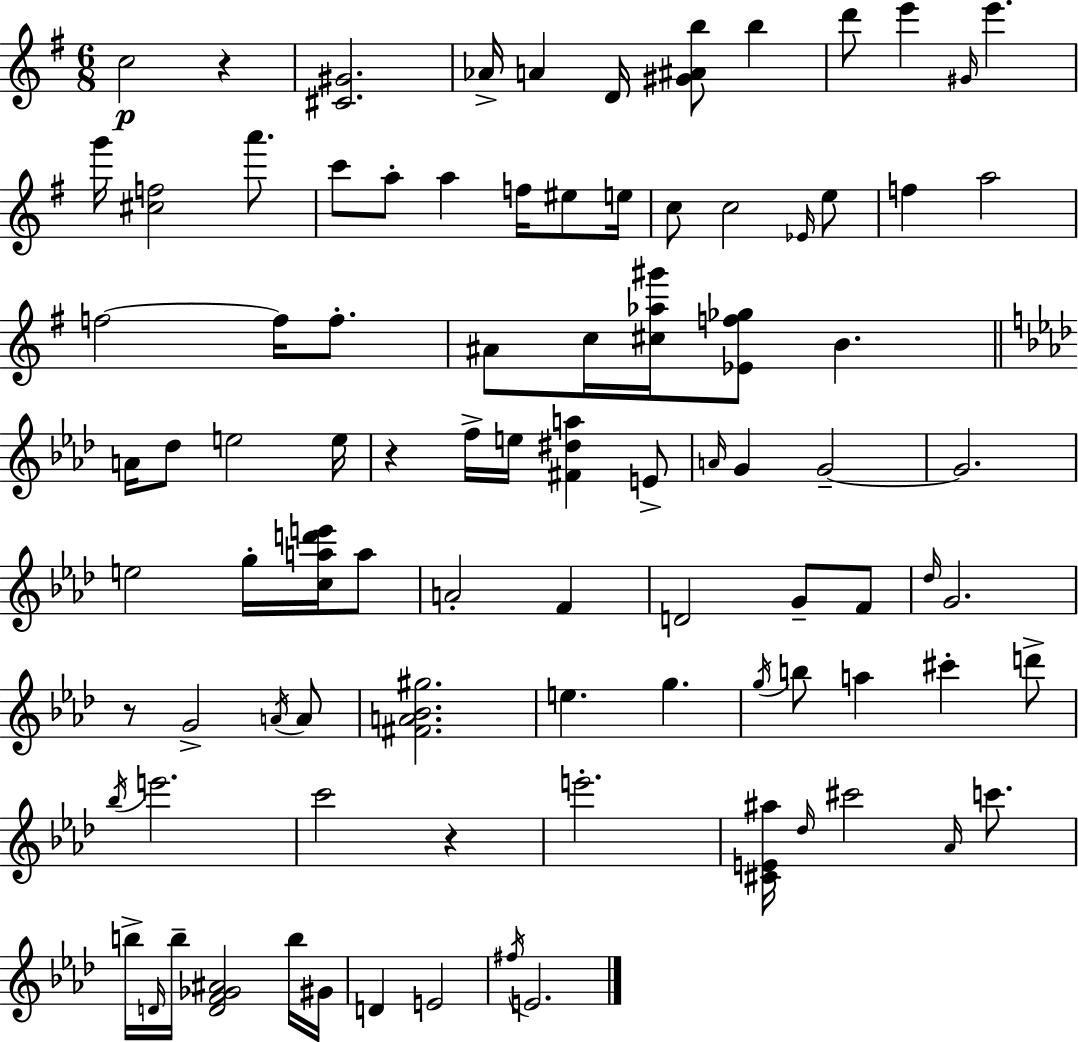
{
  \clef treble
  \numericTimeSignature
  \time 6/8
  \key g \major
  c''2\p r4 | <cis' gis'>2. | aes'16-> a'4 d'16 <gis' ais' b''>8 b''4 | d'''8 e'''4 \grace { gis'16 } e'''4. | \break g'''16 <cis'' f''>2 a'''8. | c'''8 a''8-. a''4 f''16 eis''8 e''16 | c''8 c''2 \grace { ees'16 } e''8 | f''4 a''2 | \break f''2~ f''16 f''8.-. | ais'8 c''16 <cis'' aes'' gis'''>16 <ees' f'' ges''>8 b'4. | \bar "||" \break \key aes \major a'16 des''8 e''2 e''16 | r4 f''16-> e''16 <fis' dis'' a''>4 e'8-> | \grace { a'16 } g'4 g'2--~ | g'2. | \break e''2 g''16-. <c'' a'' d''' e'''>16 a''8 | a'2-. f'4 | d'2 g'8-- f'8 | \grace { des''16 } g'2. | \break r8 g'2-> \acciaccatura { a'16 } a'8 | <fis' a' bes' gis''>2. | e''4. g''4. | \acciaccatura { g''16 } b''8 a''4 cis'''4-. d'''8-> | \break \acciaccatura { bes''16 } e'''2. | c'''2 r4 | e'''2.-. | <cis' e' ais''>16 \grace { des''16 } cis'''2 \grace { aes'16 } c'''8. | \break b''16-> \grace { d'16 } b''16-- <d' f' ges' ais'>2 b''16 gis'16 | d'4 e'2 | \acciaccatura { fis''16 } e'2. | \bar "|."
}